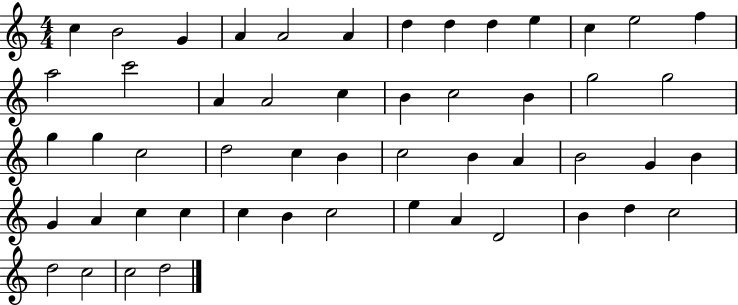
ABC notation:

X:1
T:
M:4/4
L:1/8
K:C
c2 B4 G2 | A2 A4 A2 | d2 d2 d2 e2 | c2 e4 f2 |
a4 c'4 | A2 A4 c2 | B2 c4 B2 | g4 g4 |
g2 g2 c4 | d4 c2 B2 | c4 B2 A2 | B4 G2 B2 |
G2 A2 c2 c2 | c2 B2 c4 | e2 A2 D4 | B2 d2 c4 |
d4 c4 | c4 d4 |]